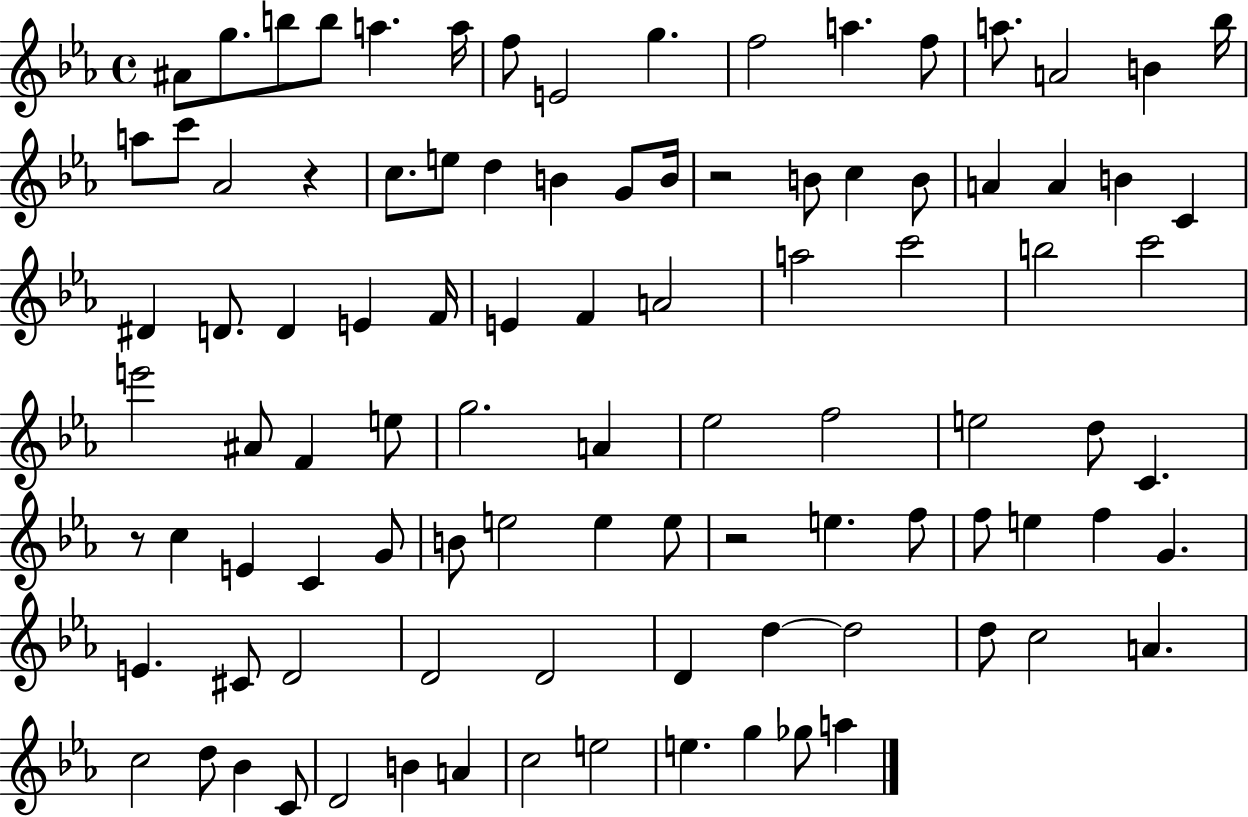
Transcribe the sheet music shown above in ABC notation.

X:1
T:
M:C
L:1/8
K:Eb
^A g3/2 =b =b =a3 =a/2 | f =E4 g3 | f4 =a3 f | =a3/2 =A4 =B2 _b/2 |
=a c' _A4 z2 | c3/2 =e d2 =B2 G =B/2 | z4 =B c2 =B | =A2 =A2 =B2 C2 |
^D2 =D3/2 =D2 =E2 F/2 | =E2 F2 =A4 | =a4 c'4 | =b4 c'4 |
=e'4 ^A F2 =e | g6 =A2 | e4 f4 | =e4 d C3 |
z c2 =E2 C2 G | =B =e4 =e2 =e | z4 =e3 f | f =e2 f2 G3 |
=E3 ^C D4 | D4 D4 | D2 d2- d4 | d c4 =A3 |
c4 d B2 C | D4 =B2 =A2 | c4 =e4 | =e3 g2 _g =a2 |]